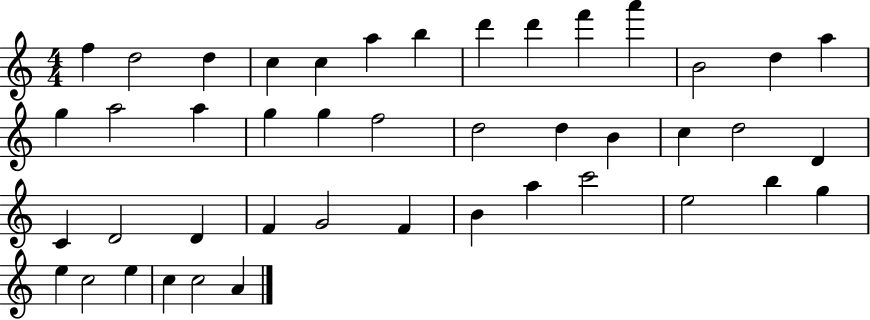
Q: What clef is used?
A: treble